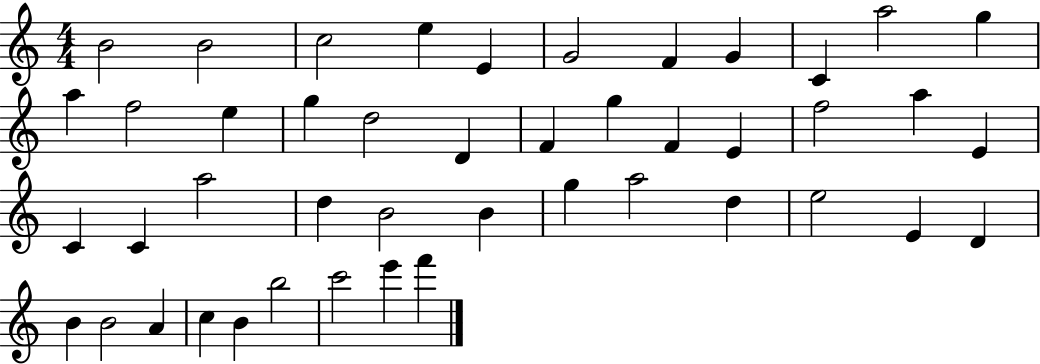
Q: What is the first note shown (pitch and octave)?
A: B4